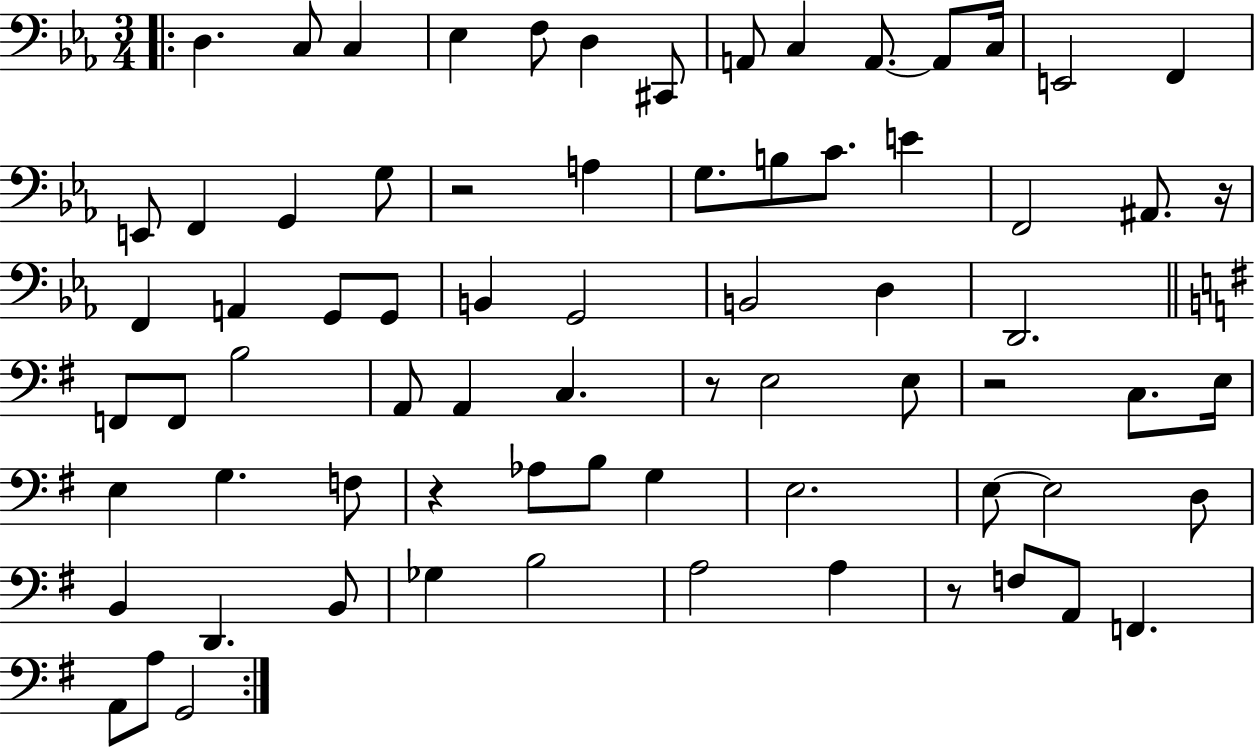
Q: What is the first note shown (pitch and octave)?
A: D3